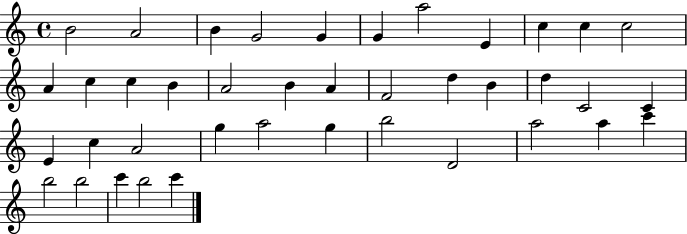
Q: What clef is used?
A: treble